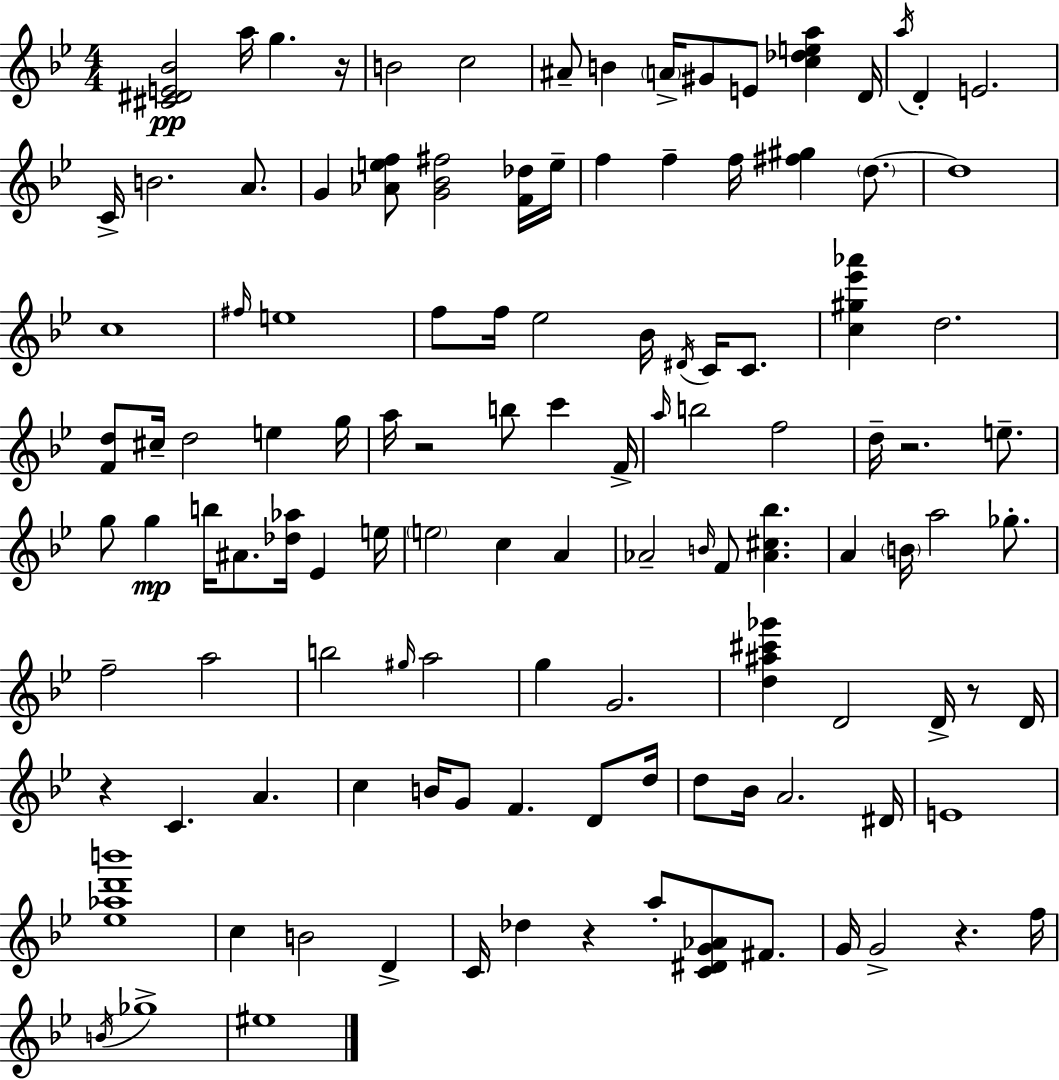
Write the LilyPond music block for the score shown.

{
  \clef treble
  \numericTimeSignature
  \time 4/4
  \key g \minor
  <cis' dis' e' bes'>2\pp a''16 g''4. r16 | b'2 c''2 | ais'8-- b'4 \parenthesize a'16-> gis'8 e'8 <c'' des'' e'' a''>4 d'16 | \acciaccatura { a''16 } d'4-. e'2. | \break c'16-> b'2. a'8. | g'4 <aes' e'' f''>8 <g' bes' fis''>2 <f' des''>16 e''16-- | f''4 f''4-- f''16 <fis'' gis''>4 \parenthesize d''8.~ | d''1 | \break c''1 | \grace { fis''16 } e''1 | f''8 f''16 ees''2 bes'16 \acciaccatura { dis'16 } c'16 c'8. | <c'' gis'' ees''' aes'''>4 d''2. | \break <f' d''>8 cis''16-- d''2 e''4 g''16 | a''16 r2 b''8 c'''4 f'16-> | \grace { a''16 } b''2 f''2 | d''16-- r2. e''8.-- | \break g''8 g''4\mp b''16 ais'8. <des'' aes''>16 ees'4 e''16 | \parenthesize e''2 c''4 a'4 | aes'2-- \grace { b'16 } f'8 <aes' cis'' bes''>4. | a'4 \parenthesize b'16 a''2 ges''8.-. | \break f''2-- a''2 | b''2 \grace { gis''16 } a''2 | g''4 g'2. | <d'' ais'' cis''' ges'''>4 d'2 d'16-> r8 d'16 | \break r4 c'4. a'4. | c''4 b'16 g'8 f'4. d'8 d''16 | d''8 bes'16 a'2. dis'16 | e'1 | \break <ees'' aes'' d''' b'''>1 | c''4 b'2 d'4-> | c'16 des''4 r4 a''8-. <c' dis' g' aes'>8 fis'8. | g'16 g'2-> r4. f''16 | \break \acciaccatura { b'16 } ges''1-> | eis''1 | \bar "|."
}